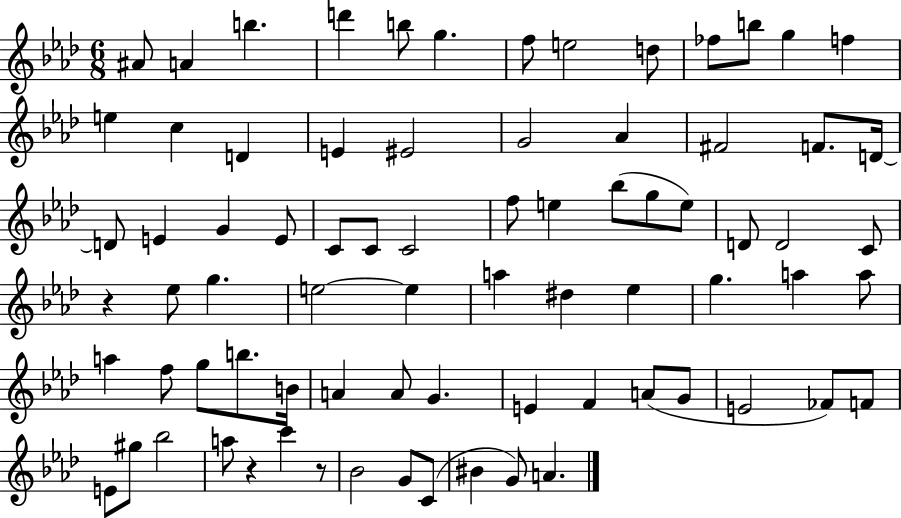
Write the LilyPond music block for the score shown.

{
  \clef treble
  \numericTimeSignature
  \time 6/8
  \key aes \major
  ais'8 a'4 b''4. | d'''4 b''8 g''4. | f''8 e''2 d''8 | fes''8 b''8 g''4 f''4 | \break e''4 c''4 d'4 | e'4 eis'2 | g'2 aes'4 | fis'2 f'8. d'16~ | \break d'8 e'4 g'4 e'8 | c'8 c'8 c'2 | f''8 e''4 bes''8( g''8 e''8) | d'8 d'2 c'8 | \break r4 ees''8 g''4. | e''2~ e''4 | a''4 dis''4 ees''4 | g''4. a''4 a''8 | \break a''4 f''8 g''8 b''8. b'16 | a'4 a'8 g'4. | e'4 f'4 a'8( g'8 | e'2 fes'8) f'8 | \break e'8 gis''8 bes''2 | a''8 r4 c'''4 r8 | bes'2 g'8 c'8( | bis'4 g'8) a'4. | \break \bar "|."
}